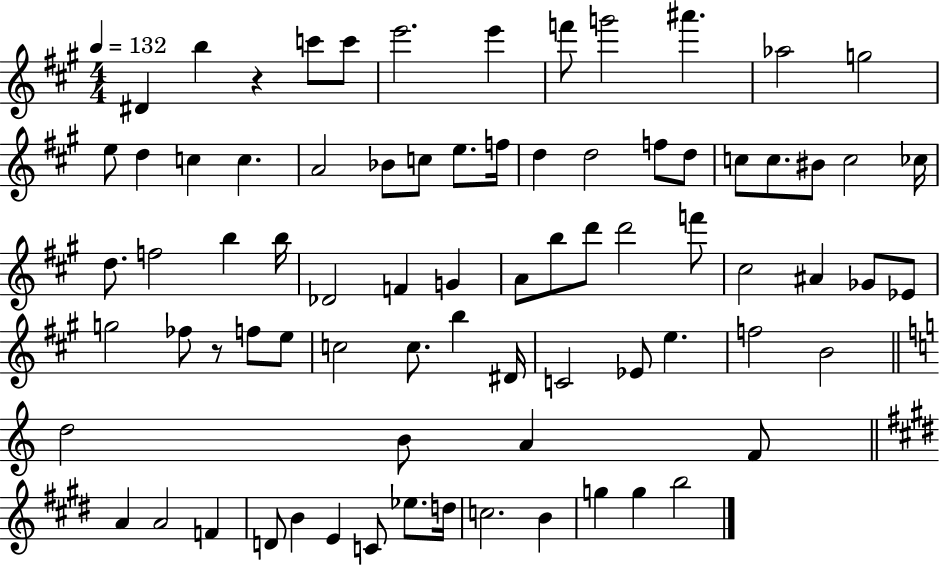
D#4/q B5/q R/q C6/e C6/e E6/h. E6/q F6/e G6/h A#6/q. Ab5/h G5/h E5/e D5/q C5/q C5/q. A4/h Bb4/e C5/e E5/e. F5/s D5/q D5/h F5/e D5/e C5/e C5/e. B#4/e C5/h Cb5/s D5/e. F5/h B5/q B5/s Db4/h F4/q G4/q A4/e B5/e D6/e D6/h F6/e C#5/h A#4/q Gb4/e Eb4/e G5/h Fb5/e R/e F5/e E5/e C5/h C5/e. B5/q D#4/s C4/h Eb4/e E5/q. F5/h B4/h D5/h B4/e A4/q F4/e A4/q A4/h F4/q D4/e B4/q E4/q C4/e Eb5/e. D5/s C5/h. B4/q G5/q G5/q B5/h